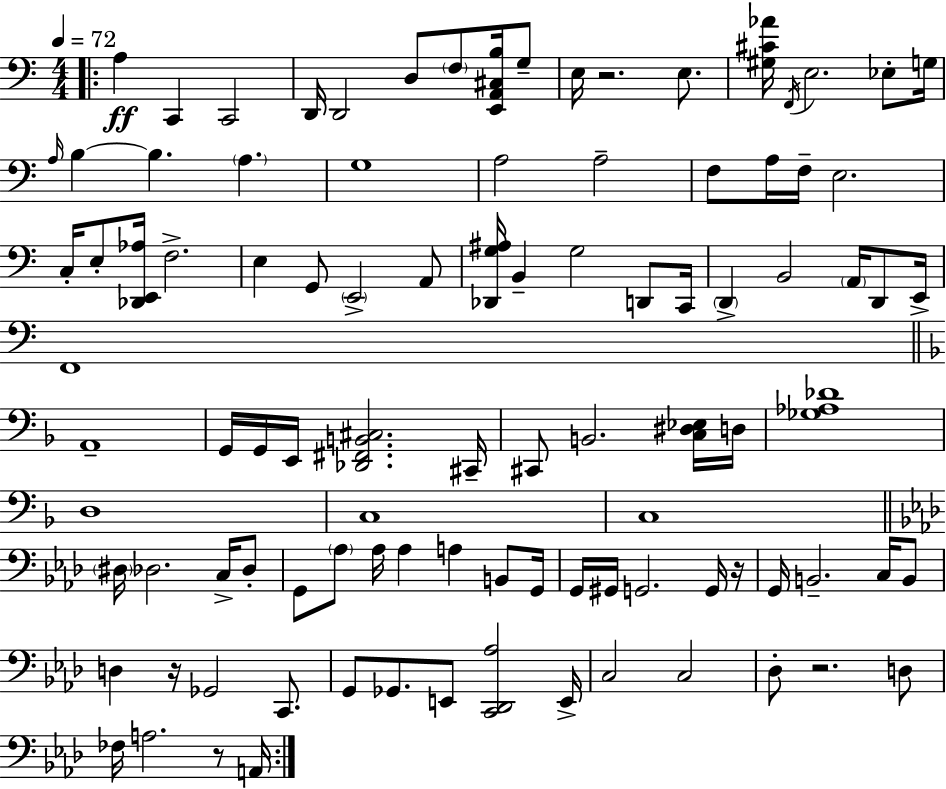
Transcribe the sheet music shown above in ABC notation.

X:1
T:
M:4/4
L:1/8
Q:1/4=72
K:Am clef=bass
|: !ff!A,2 C,,2 C,,4 | D,,/2 D,,4 D, F, [E,,A,,^C,B,]/2 !tenuto!G, | E,/2 z6 E,3/2 | [^G,^C_A]/2 {/F,,/2} E,6 ._E, =G,/2 |
{A,/2} B,2- B,3 A,3 | G,8 | A,4 !tenuto!A,4 | F, A,/2 !tenuto!F,/2 E,6 |
.C,/2 .E, [_D,,E,,_A,]/2 !accent!F,6 | E,2 G,, !accent!E,,4 A,, | [_D,,G,^A,]/2 !tenuto!B,,2 G,4 =D,, C,,/2 | !accent!D,,2 B,,4 A,,/2 D,, !accent!E,,/2 |
F,,8 ||
K:Dm clef=bass
!tenuto!A,,8 | G,,/2 G,,/2 E,,/2 [_D,,^F,,=B,,^C,]6 !tenuto!^C,,/2 | ^C,, =B,,6 [=C,^D,_E,]/2 =D,/2 | [_G,_A,_D]8 |
D,8 | C,8 | C,8 ||
K:Ab clef=bass
^D,/2 _D,6 !accent!C,/2 ._D, | G,, A, A,/2 A,2 =A,2 =B,, G,,/2 | G,,/2 ^G,,/2 =G,,6 =G,,/2 z/2 | G,,/2 !tenuto!=B,,6 C,/2 =B,, |
=D,2 z/2 _G,,4 C,,3/2 | G,, _G,,3/2 =E,, [C,,D,,A,]4 !accent!=E,,/2 | C,4 C,4 | .D, z6 =D, |
_F,/2 =A,6 z =A,,/2 :|